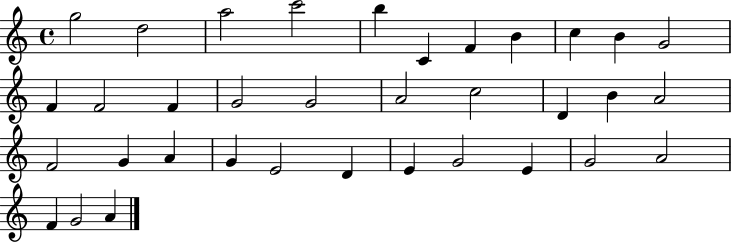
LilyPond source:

{
  \clef treble
  \time 4/4
  \defaultTimeSignature
  \key c \major
  g''2 d''2 | a''2 c'''2 | b''4 c'4 f'4 b'4 | c''4 b'4 g'2 | \break f'4 f'2 f'4 | g'2 g'2 | a'2 c''2 | d'4 b'4 a'2 | \break f'2 g'4 a'4 | g'4 e'2 d'4 | e'4 g'2 e'4 | g'2 a'2 | \break f'4 g'2 a'4 | \bar "|."
}